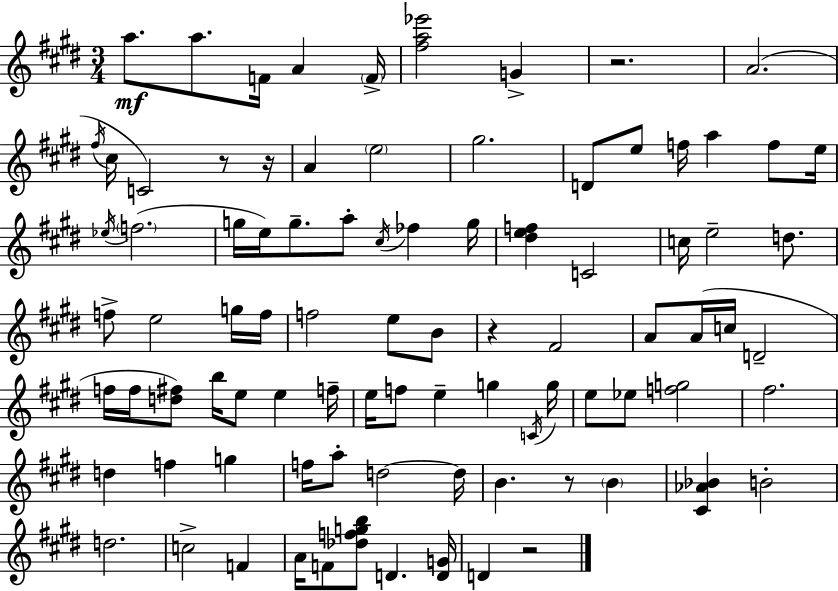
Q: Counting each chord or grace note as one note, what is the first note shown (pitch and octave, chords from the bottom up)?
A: A5